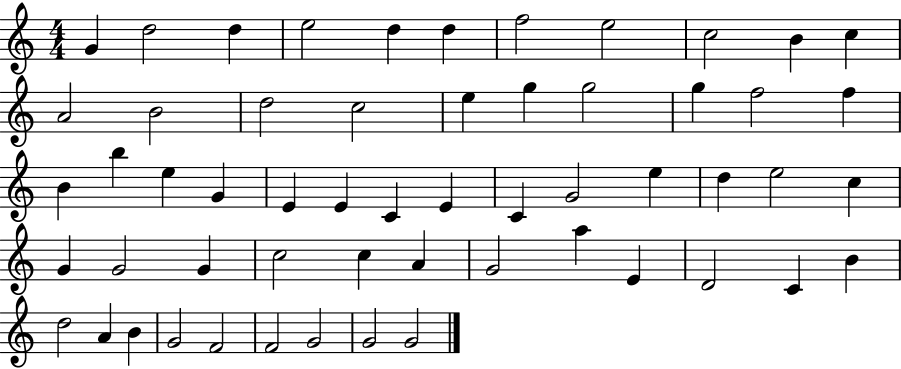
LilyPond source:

{
  \clef treble
  \numericTimeSignature
  \time 4/4
  \key c \major
  g'4 d''2 d''4 | e''2 d''4 d''4 | f''2 e''2 | c''2 b'4 c''4 | \break a'2 b'2 | d''2 c''2 | e''4 g''4 g''2 | g''4 f''2 f''4 | \break b'4 b''4 e''4 g'4 | e'4 e'4 c'4 e'4 | c'4 g'2 e''4 | d''4 e''2 c''4 | \break g'4 g'2 g'4 | c''2 c''4 a'4 | g'2 a''4 e'4 | d'2 c'4 b'4 | \break d''2 a'4 b'4 | g'2 f'2 | f'2 g'2 | g'2 g'2 | \break \bar "|."
}